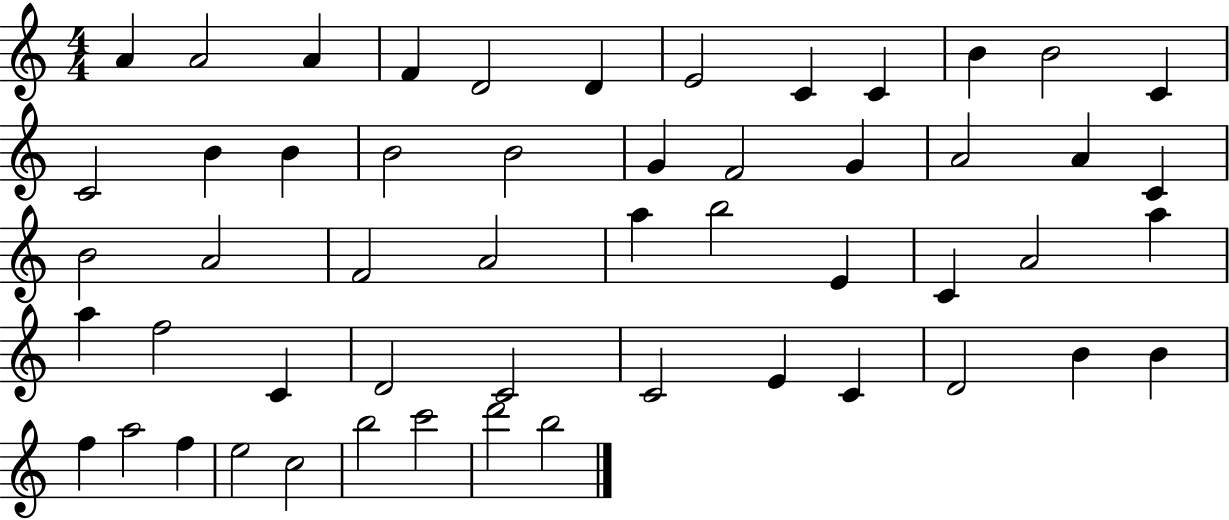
X:1
T:
M:4/4
L:1/8
K:C
A2 A4 A2 | F2 D4 D2 | E4 C2 C2 | B2 B4 C2 |
C4 B2 B2 | B4 B4 | G2 F4 G2 | A4 A2 C2 |
B4 A4 | F4 A4 | a2 b4 E2 | C2 A4 a2 |
a2 f4 C2 | D4 C4 | C4 E2 C2 | D4 B2 B2 |
f2 a4 f2 | e4 c4 | b4 c'4 | d'4 b4 |]